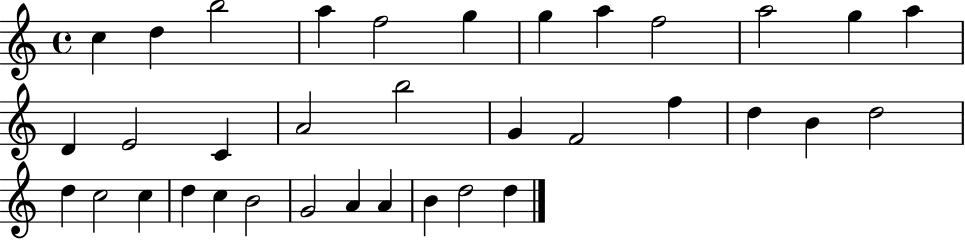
C5/q D5/q B5/h A5/q F5/h G5/q G5/q A5/q F5/h A5/h G5/q A5/q D4/q E4/h C4/q A4/h B5/h G4/q F4/h F5/q D5/q B4/q D5/h D5/q C5/h C5/q D5/q C5/q B4/h G4/h A4/q A4/q B4/q D5/h D5/q